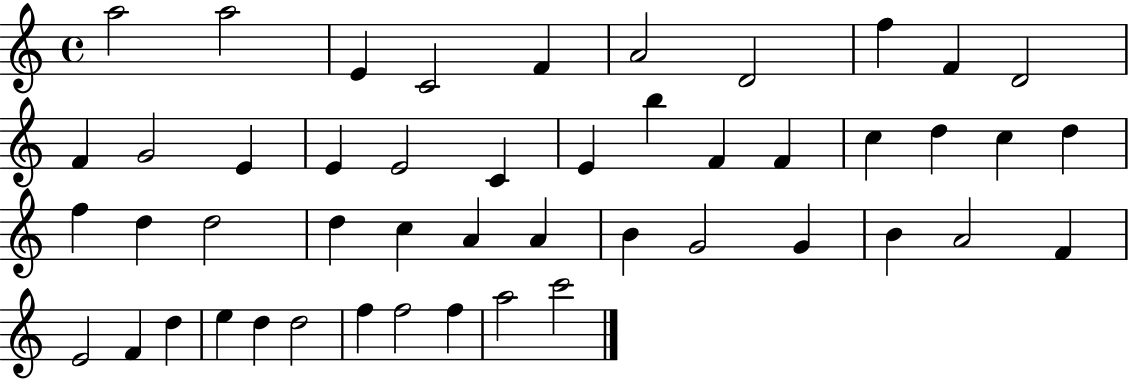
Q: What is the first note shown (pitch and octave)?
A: A5